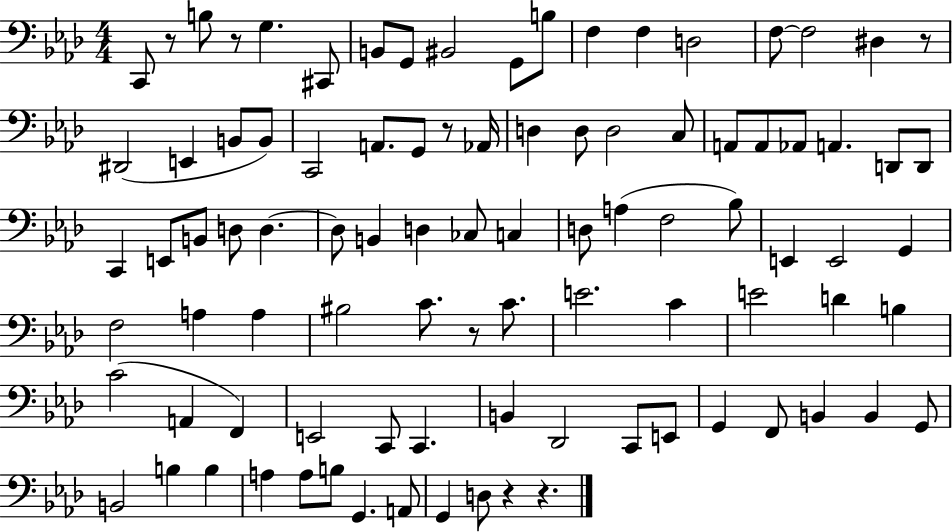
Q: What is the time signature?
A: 4/4